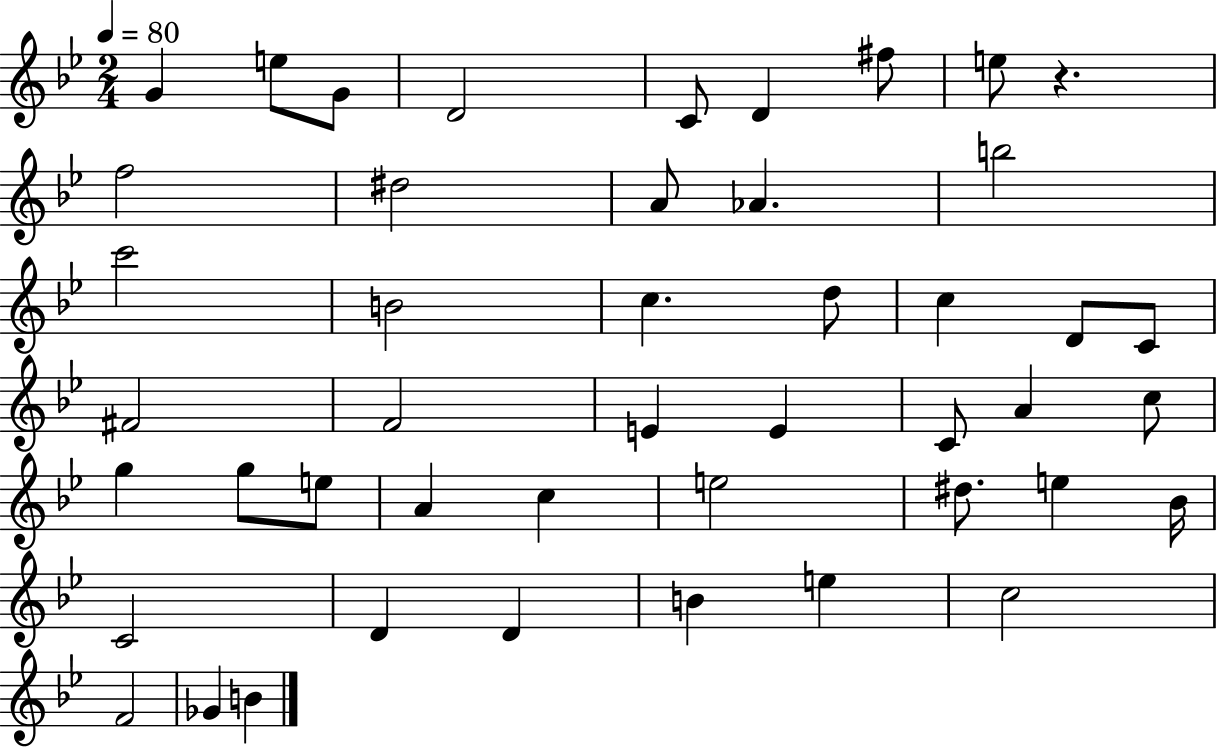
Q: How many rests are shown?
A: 1